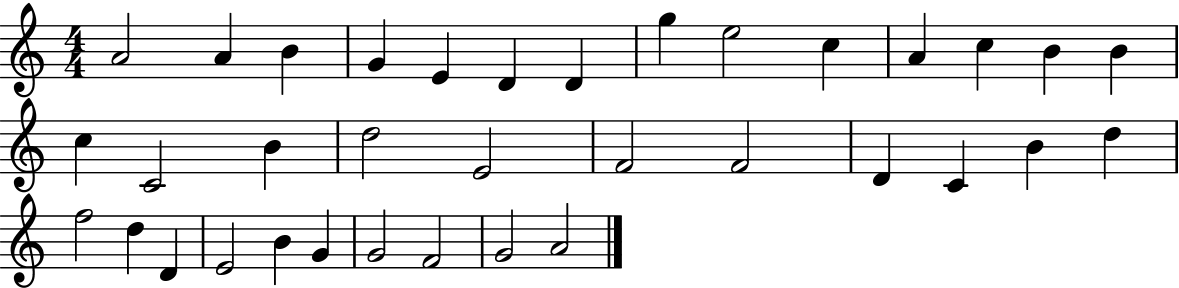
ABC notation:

X:1
T:
M:4/4
L:1/8
K:C
A4 A2 B2 | G2 E2 D2 D2 | g2 e4 c2 | A2 c2 B2 B2 |
c2 C4 B2 | d4 E4 | F4 F4 | D2 C2 B2 d2 |
f4 d2 D2 | E4 B2 G2 | G4 F4 | G4 A4 |]